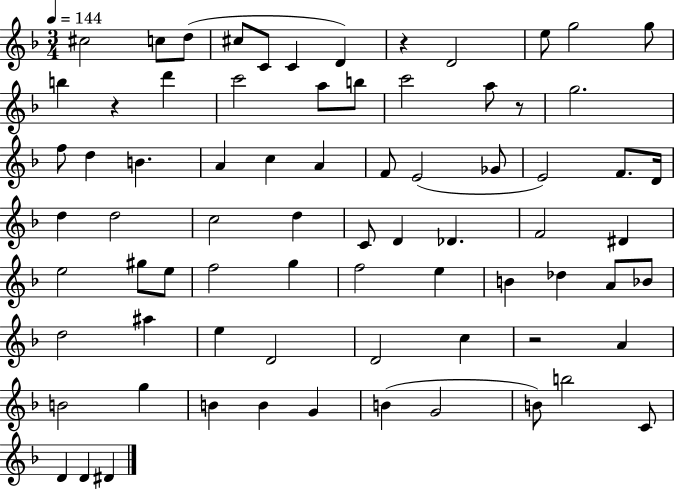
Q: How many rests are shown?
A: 4